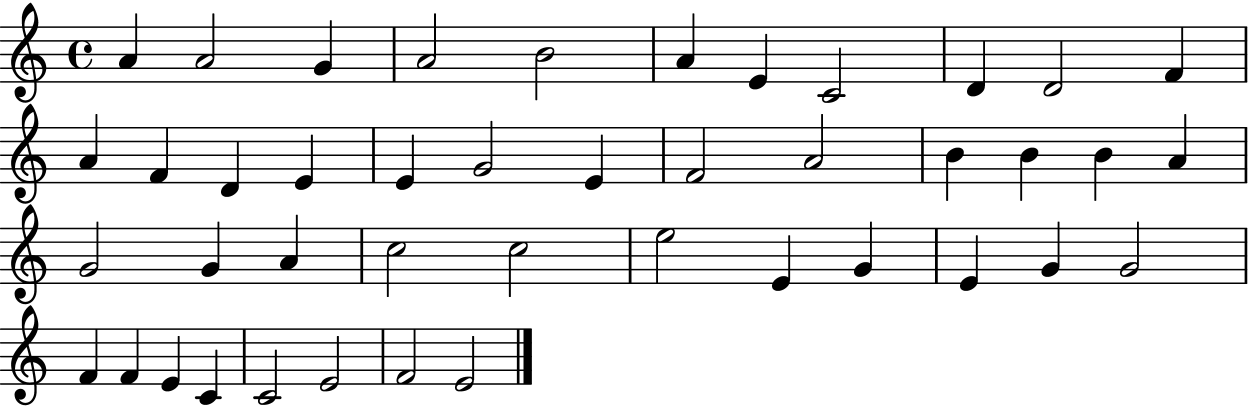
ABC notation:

X:1
T:
M:C
L:1/8
K:C
A2 A4 G2 | A4 B4 | A2 E2 C4 | D2 D4 F2 |
A2 F2 D2 E2 | E2 G4 E2 | F4 A4 | B2 B2 B2 A2 |
G4 G2 A2 | c4 c4 | e4 E2 G2 | E2 G2 G4 |
F2 F2 E2 C2 | C4 E4 | F4 E4 |]